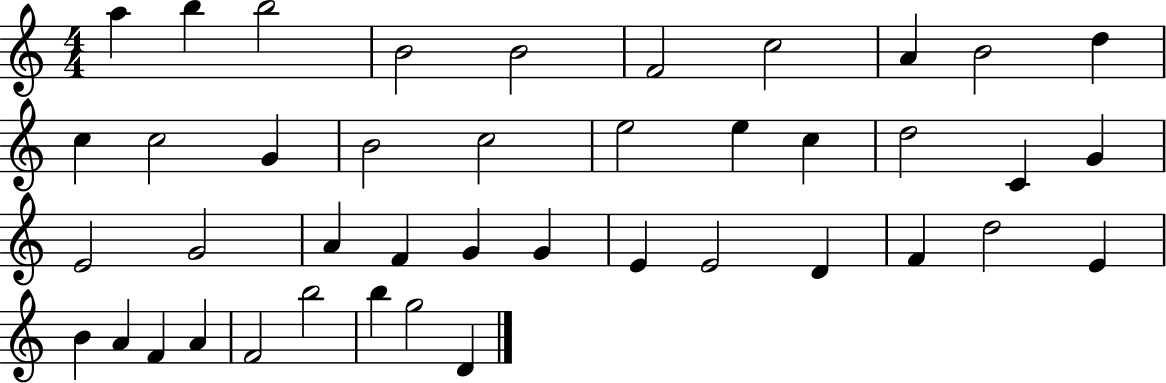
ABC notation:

X:1
T:
M:4/4
L:1/8
K:C
a2 b2 b4 | B4 B4 | F4 c4 | A2 B4 d2 |
c2 c4 G2 | B4 c4 | e4 e2 c2 | d4 C2 G2 |
E4 G4 | A2 F2 G2 G2 | E2 E4 D2 | F2 d4 E2 |
B2 A2 F2 A2 | F4 b4 | b2 g4 D2 |]